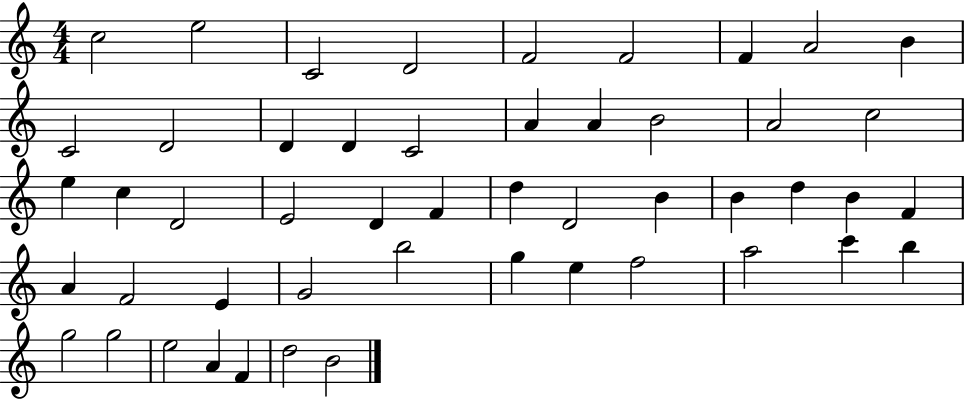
C5/h E5/h C4/h D4/h F4/h F4/h F4/q A4/h B4/q C4/h D4/h D4/q D4/q C4/h A4/q A4/q B4/h A4/h C5/h E5/q C5/q D4/h E4/h D4/q F4/q D5/q D4/h B4/q B4/q D5/q B4/q F4/q A4/q F4/h E4/q G4/h B5/h G5/q E5/q F5/h A5/h C6/q B5/q G5/h G5/h E5/h A4/q F4/q D5/h B4/h